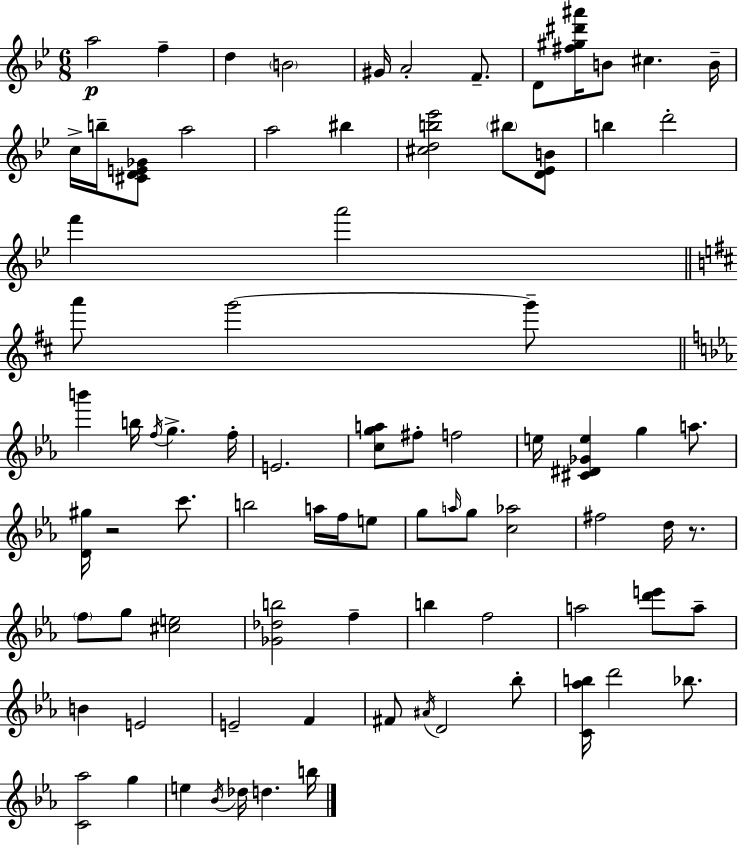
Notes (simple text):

A5/h F5/q D5/q B4/h G#4/s A4/h F4/e. D4/e [F#5,G#5,D#6,A#6]/s B4/e C#5/q. B4/s C5/s B5/s [C#4,D4,E4,Gb4]/e A5/h A5/h B#5/q [C#5,D5,B5,Eb6]/h B#5/e [D4,Eb4,B4]/e B5/q D6/h F6/q A6/h A6/e G6/h G6/e B6/q B5/s {F5/s} G5/q. F5/s E4/h. [C5,G5,A5]/e F#5/e F5/h E5/s [C#4,D#4,Gb4,E5]/q G5/q A5/e. [D4,G#5]/s R/h C6/e. B5/h A5/s F5/s E5/e G5/e {A5/s} G5/e [C5,Ab5]/h F#5/h D5/s R/e. F5/e G5/e [C#5,E5]/h [Gb4,Db5,B5]/h F5/q B5/q F5/h A5/h [D6,E6]/e A5/e B4/q E4/h E4/h F4/q F#4/e {A#4/s} D4/h Bb5/e [C4,Ab5,B5]/s D6/h Bb5/e. [C4,Ab5]/h G5/q E5/q {Bb4/s} Db5/s D5/q. B5/s